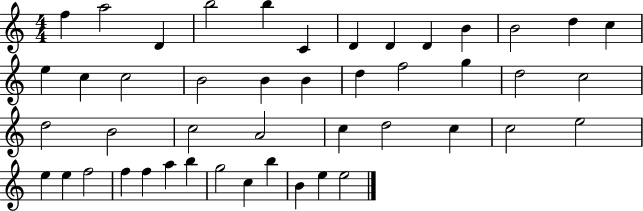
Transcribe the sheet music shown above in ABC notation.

X:1
T:
M:4/4
L:1/8
K:C
f2 a4 D2 | b4 b2 C2 | D2 D2 D2 B2 | B4 d2 c2 |
e2 c2 c4 | B4 B2 B2 | d2 f4 g2 | d4 c4 |
d4 B4 | c4 A4 | c2 d4 c2 | c4 e4 |
e2 e2 f4 | f2 f2 a2 b2 | g4 c2 b2 | B2 e2 e4 |]